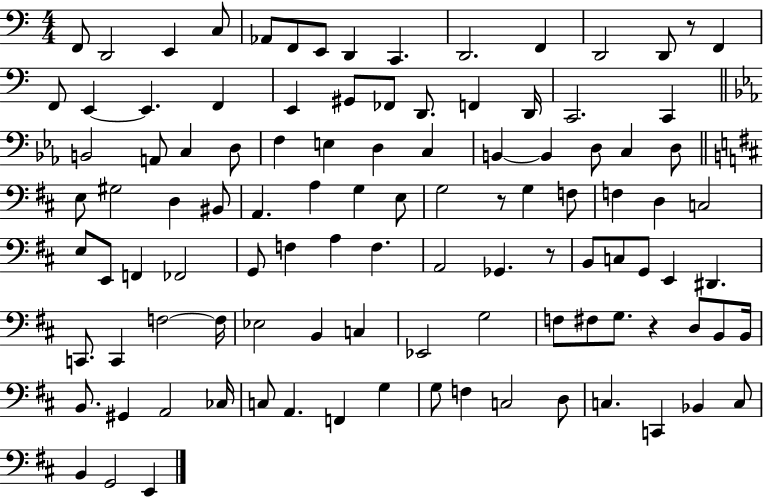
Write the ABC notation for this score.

X:1
T:
M:4/4
L:1/8
K:C clef=bass
F,, D,,4 E,,2 C, | _A,, F,, E,, D,,2 C,,3 | D,,6 F,,2 | D,,4 D,, z F,,2 |
F,, E,,2- E,,3 F,,2 | E,,2 ^G,, _F,, D,,3/2 =F,,2 D,,/2 | C,,6 C,,2 ||
K:Eb clef=bass
=B,,4 =A,, C,2 D, | F,2 =E,2 D,2 C,2 | =B,,2- =B,,2 D, C,2 D, ||
K:D clef=bass
E, ^G,4 D,2 ^B,, | A,,3 A,2 G,2 E, | G,4 z G,2 =F, | =F,2 D,2 =C,4 |
E, E,, =F,,2 _F,,4 | G,, =F,2 A,2 =F,3 | A,,4 _G,,3 z | B,, =C, G,, E,,2 ^D,,3 |
=C,,3/2 =C,,2 =F,4- =F,/2 | _E,4 B,,2 =C,2 | _E,,4 G,4 | =F, ^F, G,3/2 z2 D, B,, B,,/2 |
B,,3/2 ^G,,2 A,,4 _C,/2 | =C, A,,3 =F,,2 G,2 | G, =F,2 =C,4 D, | =C,3 =C,,2 _B,,2 =C, |
B,,2 G,,4 E,,2 |]